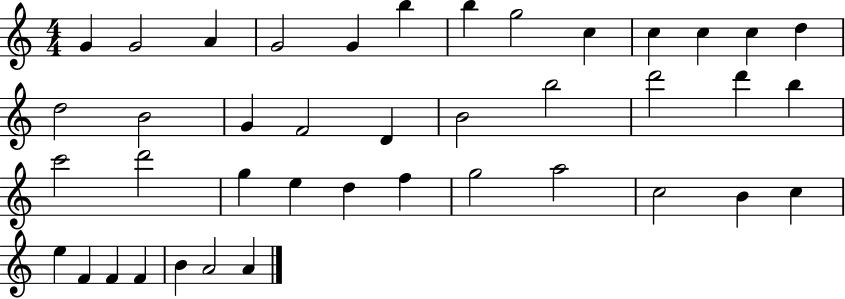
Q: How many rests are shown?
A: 0